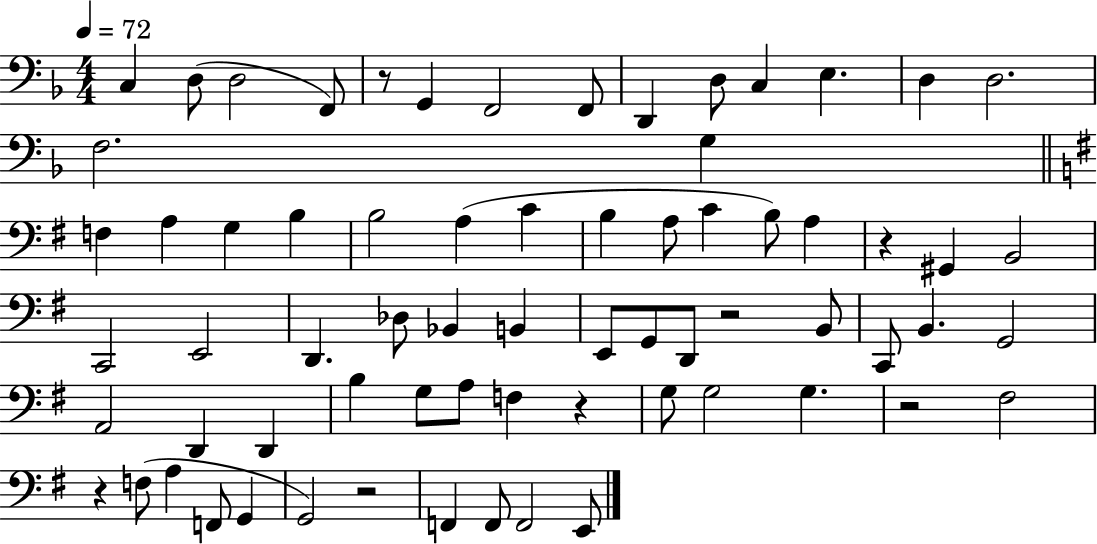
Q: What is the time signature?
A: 4/4